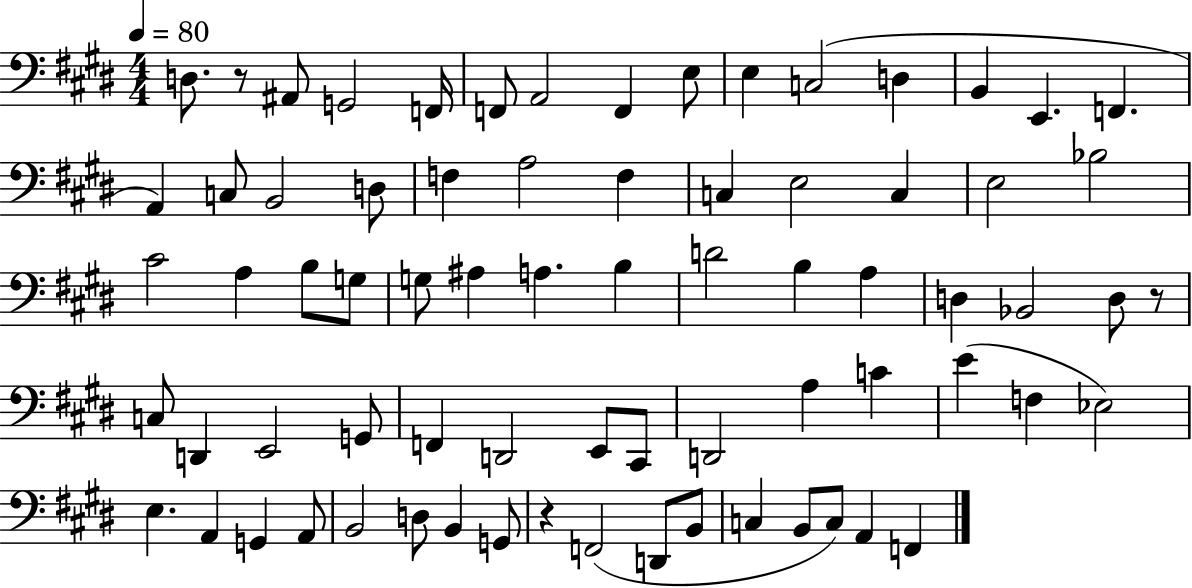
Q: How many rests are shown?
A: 3